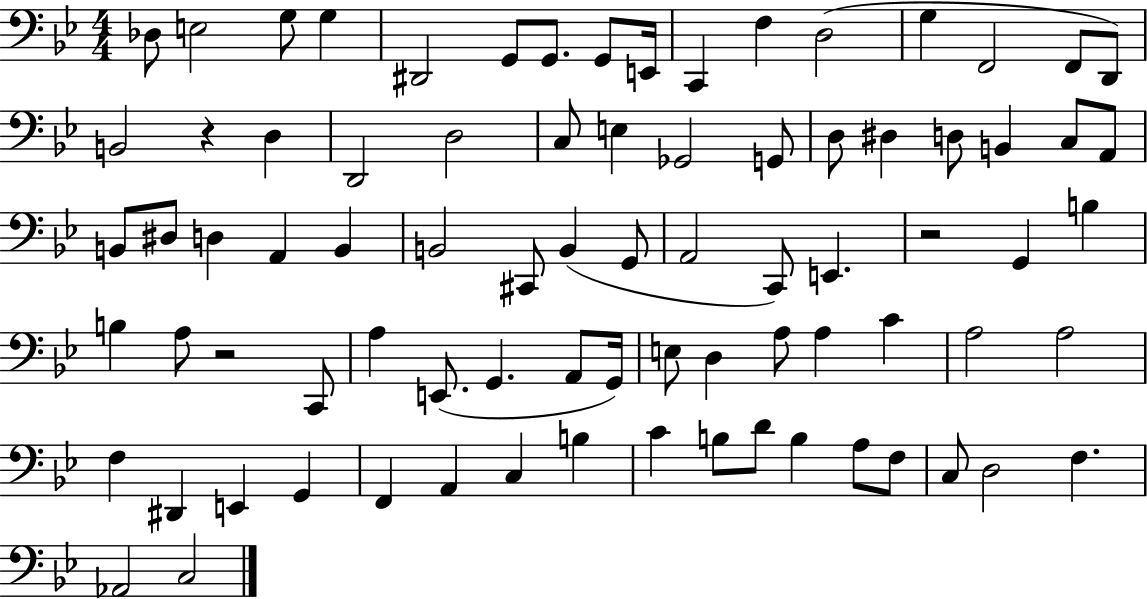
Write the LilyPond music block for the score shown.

{
  \clef bass
  \numericTimeSignature
  \time 4/4
  \key bes \major
  des8 e2 g8 g4 | dis,2 g,8 g,8. g,8 e,16 | c,4 f4 d2( | g4 f,2 f,8 d,8) | \break b,2 r4 d4 | d,2 d2 | c8 e4 ges,2 g,8 | d8 dis4 d8 b,4 c8 a,8 | \break b,8 dis8 d4 a,4 b,4 | b,2 cis,8 b,4( g,8 | a,2 c,8) e,4. | r2 g,4 b4 | \break b4 a8 r2 c,8 | a4 e,8.( g,4. a,8 g,16) | e8 d4 a8 a4 c'4 | a2 a2 | \break f4 dis,4 e,4 g,4 | f,4 a,4 c4 b4 | c'4 b8 d'8 b4 a8 f8 | c8 d2 f4. | \break aes,2 c2 | \bar "|."
}